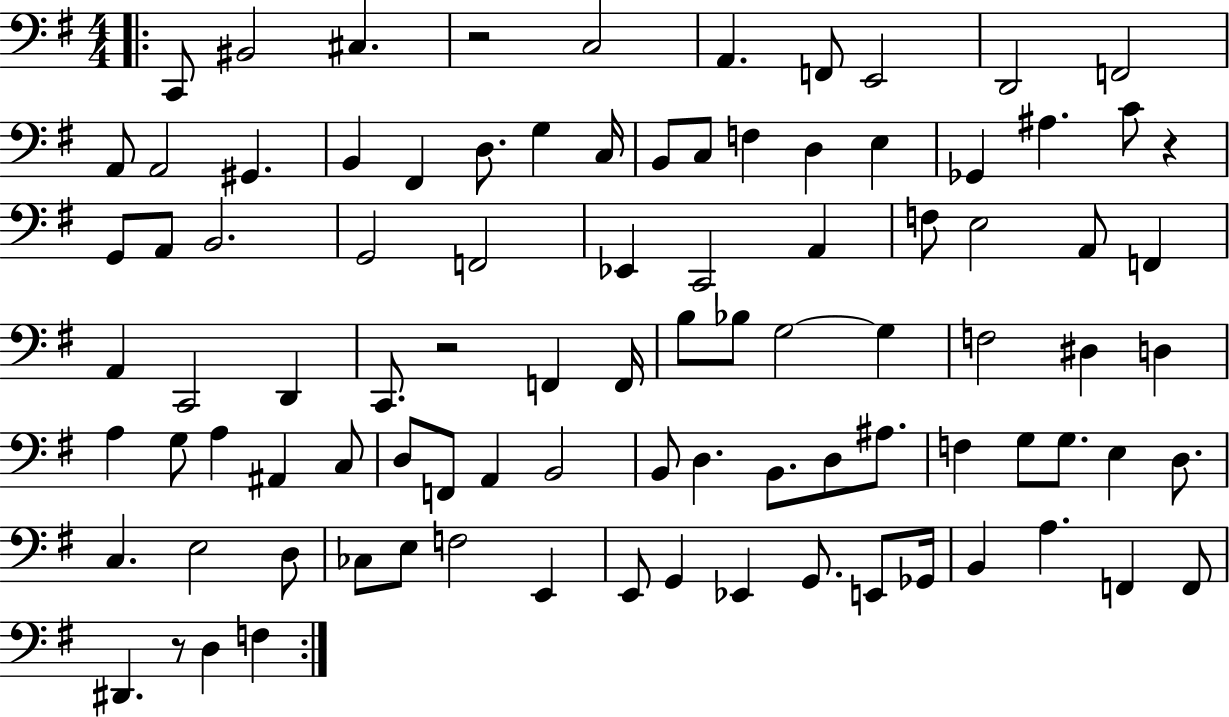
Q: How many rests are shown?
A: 4